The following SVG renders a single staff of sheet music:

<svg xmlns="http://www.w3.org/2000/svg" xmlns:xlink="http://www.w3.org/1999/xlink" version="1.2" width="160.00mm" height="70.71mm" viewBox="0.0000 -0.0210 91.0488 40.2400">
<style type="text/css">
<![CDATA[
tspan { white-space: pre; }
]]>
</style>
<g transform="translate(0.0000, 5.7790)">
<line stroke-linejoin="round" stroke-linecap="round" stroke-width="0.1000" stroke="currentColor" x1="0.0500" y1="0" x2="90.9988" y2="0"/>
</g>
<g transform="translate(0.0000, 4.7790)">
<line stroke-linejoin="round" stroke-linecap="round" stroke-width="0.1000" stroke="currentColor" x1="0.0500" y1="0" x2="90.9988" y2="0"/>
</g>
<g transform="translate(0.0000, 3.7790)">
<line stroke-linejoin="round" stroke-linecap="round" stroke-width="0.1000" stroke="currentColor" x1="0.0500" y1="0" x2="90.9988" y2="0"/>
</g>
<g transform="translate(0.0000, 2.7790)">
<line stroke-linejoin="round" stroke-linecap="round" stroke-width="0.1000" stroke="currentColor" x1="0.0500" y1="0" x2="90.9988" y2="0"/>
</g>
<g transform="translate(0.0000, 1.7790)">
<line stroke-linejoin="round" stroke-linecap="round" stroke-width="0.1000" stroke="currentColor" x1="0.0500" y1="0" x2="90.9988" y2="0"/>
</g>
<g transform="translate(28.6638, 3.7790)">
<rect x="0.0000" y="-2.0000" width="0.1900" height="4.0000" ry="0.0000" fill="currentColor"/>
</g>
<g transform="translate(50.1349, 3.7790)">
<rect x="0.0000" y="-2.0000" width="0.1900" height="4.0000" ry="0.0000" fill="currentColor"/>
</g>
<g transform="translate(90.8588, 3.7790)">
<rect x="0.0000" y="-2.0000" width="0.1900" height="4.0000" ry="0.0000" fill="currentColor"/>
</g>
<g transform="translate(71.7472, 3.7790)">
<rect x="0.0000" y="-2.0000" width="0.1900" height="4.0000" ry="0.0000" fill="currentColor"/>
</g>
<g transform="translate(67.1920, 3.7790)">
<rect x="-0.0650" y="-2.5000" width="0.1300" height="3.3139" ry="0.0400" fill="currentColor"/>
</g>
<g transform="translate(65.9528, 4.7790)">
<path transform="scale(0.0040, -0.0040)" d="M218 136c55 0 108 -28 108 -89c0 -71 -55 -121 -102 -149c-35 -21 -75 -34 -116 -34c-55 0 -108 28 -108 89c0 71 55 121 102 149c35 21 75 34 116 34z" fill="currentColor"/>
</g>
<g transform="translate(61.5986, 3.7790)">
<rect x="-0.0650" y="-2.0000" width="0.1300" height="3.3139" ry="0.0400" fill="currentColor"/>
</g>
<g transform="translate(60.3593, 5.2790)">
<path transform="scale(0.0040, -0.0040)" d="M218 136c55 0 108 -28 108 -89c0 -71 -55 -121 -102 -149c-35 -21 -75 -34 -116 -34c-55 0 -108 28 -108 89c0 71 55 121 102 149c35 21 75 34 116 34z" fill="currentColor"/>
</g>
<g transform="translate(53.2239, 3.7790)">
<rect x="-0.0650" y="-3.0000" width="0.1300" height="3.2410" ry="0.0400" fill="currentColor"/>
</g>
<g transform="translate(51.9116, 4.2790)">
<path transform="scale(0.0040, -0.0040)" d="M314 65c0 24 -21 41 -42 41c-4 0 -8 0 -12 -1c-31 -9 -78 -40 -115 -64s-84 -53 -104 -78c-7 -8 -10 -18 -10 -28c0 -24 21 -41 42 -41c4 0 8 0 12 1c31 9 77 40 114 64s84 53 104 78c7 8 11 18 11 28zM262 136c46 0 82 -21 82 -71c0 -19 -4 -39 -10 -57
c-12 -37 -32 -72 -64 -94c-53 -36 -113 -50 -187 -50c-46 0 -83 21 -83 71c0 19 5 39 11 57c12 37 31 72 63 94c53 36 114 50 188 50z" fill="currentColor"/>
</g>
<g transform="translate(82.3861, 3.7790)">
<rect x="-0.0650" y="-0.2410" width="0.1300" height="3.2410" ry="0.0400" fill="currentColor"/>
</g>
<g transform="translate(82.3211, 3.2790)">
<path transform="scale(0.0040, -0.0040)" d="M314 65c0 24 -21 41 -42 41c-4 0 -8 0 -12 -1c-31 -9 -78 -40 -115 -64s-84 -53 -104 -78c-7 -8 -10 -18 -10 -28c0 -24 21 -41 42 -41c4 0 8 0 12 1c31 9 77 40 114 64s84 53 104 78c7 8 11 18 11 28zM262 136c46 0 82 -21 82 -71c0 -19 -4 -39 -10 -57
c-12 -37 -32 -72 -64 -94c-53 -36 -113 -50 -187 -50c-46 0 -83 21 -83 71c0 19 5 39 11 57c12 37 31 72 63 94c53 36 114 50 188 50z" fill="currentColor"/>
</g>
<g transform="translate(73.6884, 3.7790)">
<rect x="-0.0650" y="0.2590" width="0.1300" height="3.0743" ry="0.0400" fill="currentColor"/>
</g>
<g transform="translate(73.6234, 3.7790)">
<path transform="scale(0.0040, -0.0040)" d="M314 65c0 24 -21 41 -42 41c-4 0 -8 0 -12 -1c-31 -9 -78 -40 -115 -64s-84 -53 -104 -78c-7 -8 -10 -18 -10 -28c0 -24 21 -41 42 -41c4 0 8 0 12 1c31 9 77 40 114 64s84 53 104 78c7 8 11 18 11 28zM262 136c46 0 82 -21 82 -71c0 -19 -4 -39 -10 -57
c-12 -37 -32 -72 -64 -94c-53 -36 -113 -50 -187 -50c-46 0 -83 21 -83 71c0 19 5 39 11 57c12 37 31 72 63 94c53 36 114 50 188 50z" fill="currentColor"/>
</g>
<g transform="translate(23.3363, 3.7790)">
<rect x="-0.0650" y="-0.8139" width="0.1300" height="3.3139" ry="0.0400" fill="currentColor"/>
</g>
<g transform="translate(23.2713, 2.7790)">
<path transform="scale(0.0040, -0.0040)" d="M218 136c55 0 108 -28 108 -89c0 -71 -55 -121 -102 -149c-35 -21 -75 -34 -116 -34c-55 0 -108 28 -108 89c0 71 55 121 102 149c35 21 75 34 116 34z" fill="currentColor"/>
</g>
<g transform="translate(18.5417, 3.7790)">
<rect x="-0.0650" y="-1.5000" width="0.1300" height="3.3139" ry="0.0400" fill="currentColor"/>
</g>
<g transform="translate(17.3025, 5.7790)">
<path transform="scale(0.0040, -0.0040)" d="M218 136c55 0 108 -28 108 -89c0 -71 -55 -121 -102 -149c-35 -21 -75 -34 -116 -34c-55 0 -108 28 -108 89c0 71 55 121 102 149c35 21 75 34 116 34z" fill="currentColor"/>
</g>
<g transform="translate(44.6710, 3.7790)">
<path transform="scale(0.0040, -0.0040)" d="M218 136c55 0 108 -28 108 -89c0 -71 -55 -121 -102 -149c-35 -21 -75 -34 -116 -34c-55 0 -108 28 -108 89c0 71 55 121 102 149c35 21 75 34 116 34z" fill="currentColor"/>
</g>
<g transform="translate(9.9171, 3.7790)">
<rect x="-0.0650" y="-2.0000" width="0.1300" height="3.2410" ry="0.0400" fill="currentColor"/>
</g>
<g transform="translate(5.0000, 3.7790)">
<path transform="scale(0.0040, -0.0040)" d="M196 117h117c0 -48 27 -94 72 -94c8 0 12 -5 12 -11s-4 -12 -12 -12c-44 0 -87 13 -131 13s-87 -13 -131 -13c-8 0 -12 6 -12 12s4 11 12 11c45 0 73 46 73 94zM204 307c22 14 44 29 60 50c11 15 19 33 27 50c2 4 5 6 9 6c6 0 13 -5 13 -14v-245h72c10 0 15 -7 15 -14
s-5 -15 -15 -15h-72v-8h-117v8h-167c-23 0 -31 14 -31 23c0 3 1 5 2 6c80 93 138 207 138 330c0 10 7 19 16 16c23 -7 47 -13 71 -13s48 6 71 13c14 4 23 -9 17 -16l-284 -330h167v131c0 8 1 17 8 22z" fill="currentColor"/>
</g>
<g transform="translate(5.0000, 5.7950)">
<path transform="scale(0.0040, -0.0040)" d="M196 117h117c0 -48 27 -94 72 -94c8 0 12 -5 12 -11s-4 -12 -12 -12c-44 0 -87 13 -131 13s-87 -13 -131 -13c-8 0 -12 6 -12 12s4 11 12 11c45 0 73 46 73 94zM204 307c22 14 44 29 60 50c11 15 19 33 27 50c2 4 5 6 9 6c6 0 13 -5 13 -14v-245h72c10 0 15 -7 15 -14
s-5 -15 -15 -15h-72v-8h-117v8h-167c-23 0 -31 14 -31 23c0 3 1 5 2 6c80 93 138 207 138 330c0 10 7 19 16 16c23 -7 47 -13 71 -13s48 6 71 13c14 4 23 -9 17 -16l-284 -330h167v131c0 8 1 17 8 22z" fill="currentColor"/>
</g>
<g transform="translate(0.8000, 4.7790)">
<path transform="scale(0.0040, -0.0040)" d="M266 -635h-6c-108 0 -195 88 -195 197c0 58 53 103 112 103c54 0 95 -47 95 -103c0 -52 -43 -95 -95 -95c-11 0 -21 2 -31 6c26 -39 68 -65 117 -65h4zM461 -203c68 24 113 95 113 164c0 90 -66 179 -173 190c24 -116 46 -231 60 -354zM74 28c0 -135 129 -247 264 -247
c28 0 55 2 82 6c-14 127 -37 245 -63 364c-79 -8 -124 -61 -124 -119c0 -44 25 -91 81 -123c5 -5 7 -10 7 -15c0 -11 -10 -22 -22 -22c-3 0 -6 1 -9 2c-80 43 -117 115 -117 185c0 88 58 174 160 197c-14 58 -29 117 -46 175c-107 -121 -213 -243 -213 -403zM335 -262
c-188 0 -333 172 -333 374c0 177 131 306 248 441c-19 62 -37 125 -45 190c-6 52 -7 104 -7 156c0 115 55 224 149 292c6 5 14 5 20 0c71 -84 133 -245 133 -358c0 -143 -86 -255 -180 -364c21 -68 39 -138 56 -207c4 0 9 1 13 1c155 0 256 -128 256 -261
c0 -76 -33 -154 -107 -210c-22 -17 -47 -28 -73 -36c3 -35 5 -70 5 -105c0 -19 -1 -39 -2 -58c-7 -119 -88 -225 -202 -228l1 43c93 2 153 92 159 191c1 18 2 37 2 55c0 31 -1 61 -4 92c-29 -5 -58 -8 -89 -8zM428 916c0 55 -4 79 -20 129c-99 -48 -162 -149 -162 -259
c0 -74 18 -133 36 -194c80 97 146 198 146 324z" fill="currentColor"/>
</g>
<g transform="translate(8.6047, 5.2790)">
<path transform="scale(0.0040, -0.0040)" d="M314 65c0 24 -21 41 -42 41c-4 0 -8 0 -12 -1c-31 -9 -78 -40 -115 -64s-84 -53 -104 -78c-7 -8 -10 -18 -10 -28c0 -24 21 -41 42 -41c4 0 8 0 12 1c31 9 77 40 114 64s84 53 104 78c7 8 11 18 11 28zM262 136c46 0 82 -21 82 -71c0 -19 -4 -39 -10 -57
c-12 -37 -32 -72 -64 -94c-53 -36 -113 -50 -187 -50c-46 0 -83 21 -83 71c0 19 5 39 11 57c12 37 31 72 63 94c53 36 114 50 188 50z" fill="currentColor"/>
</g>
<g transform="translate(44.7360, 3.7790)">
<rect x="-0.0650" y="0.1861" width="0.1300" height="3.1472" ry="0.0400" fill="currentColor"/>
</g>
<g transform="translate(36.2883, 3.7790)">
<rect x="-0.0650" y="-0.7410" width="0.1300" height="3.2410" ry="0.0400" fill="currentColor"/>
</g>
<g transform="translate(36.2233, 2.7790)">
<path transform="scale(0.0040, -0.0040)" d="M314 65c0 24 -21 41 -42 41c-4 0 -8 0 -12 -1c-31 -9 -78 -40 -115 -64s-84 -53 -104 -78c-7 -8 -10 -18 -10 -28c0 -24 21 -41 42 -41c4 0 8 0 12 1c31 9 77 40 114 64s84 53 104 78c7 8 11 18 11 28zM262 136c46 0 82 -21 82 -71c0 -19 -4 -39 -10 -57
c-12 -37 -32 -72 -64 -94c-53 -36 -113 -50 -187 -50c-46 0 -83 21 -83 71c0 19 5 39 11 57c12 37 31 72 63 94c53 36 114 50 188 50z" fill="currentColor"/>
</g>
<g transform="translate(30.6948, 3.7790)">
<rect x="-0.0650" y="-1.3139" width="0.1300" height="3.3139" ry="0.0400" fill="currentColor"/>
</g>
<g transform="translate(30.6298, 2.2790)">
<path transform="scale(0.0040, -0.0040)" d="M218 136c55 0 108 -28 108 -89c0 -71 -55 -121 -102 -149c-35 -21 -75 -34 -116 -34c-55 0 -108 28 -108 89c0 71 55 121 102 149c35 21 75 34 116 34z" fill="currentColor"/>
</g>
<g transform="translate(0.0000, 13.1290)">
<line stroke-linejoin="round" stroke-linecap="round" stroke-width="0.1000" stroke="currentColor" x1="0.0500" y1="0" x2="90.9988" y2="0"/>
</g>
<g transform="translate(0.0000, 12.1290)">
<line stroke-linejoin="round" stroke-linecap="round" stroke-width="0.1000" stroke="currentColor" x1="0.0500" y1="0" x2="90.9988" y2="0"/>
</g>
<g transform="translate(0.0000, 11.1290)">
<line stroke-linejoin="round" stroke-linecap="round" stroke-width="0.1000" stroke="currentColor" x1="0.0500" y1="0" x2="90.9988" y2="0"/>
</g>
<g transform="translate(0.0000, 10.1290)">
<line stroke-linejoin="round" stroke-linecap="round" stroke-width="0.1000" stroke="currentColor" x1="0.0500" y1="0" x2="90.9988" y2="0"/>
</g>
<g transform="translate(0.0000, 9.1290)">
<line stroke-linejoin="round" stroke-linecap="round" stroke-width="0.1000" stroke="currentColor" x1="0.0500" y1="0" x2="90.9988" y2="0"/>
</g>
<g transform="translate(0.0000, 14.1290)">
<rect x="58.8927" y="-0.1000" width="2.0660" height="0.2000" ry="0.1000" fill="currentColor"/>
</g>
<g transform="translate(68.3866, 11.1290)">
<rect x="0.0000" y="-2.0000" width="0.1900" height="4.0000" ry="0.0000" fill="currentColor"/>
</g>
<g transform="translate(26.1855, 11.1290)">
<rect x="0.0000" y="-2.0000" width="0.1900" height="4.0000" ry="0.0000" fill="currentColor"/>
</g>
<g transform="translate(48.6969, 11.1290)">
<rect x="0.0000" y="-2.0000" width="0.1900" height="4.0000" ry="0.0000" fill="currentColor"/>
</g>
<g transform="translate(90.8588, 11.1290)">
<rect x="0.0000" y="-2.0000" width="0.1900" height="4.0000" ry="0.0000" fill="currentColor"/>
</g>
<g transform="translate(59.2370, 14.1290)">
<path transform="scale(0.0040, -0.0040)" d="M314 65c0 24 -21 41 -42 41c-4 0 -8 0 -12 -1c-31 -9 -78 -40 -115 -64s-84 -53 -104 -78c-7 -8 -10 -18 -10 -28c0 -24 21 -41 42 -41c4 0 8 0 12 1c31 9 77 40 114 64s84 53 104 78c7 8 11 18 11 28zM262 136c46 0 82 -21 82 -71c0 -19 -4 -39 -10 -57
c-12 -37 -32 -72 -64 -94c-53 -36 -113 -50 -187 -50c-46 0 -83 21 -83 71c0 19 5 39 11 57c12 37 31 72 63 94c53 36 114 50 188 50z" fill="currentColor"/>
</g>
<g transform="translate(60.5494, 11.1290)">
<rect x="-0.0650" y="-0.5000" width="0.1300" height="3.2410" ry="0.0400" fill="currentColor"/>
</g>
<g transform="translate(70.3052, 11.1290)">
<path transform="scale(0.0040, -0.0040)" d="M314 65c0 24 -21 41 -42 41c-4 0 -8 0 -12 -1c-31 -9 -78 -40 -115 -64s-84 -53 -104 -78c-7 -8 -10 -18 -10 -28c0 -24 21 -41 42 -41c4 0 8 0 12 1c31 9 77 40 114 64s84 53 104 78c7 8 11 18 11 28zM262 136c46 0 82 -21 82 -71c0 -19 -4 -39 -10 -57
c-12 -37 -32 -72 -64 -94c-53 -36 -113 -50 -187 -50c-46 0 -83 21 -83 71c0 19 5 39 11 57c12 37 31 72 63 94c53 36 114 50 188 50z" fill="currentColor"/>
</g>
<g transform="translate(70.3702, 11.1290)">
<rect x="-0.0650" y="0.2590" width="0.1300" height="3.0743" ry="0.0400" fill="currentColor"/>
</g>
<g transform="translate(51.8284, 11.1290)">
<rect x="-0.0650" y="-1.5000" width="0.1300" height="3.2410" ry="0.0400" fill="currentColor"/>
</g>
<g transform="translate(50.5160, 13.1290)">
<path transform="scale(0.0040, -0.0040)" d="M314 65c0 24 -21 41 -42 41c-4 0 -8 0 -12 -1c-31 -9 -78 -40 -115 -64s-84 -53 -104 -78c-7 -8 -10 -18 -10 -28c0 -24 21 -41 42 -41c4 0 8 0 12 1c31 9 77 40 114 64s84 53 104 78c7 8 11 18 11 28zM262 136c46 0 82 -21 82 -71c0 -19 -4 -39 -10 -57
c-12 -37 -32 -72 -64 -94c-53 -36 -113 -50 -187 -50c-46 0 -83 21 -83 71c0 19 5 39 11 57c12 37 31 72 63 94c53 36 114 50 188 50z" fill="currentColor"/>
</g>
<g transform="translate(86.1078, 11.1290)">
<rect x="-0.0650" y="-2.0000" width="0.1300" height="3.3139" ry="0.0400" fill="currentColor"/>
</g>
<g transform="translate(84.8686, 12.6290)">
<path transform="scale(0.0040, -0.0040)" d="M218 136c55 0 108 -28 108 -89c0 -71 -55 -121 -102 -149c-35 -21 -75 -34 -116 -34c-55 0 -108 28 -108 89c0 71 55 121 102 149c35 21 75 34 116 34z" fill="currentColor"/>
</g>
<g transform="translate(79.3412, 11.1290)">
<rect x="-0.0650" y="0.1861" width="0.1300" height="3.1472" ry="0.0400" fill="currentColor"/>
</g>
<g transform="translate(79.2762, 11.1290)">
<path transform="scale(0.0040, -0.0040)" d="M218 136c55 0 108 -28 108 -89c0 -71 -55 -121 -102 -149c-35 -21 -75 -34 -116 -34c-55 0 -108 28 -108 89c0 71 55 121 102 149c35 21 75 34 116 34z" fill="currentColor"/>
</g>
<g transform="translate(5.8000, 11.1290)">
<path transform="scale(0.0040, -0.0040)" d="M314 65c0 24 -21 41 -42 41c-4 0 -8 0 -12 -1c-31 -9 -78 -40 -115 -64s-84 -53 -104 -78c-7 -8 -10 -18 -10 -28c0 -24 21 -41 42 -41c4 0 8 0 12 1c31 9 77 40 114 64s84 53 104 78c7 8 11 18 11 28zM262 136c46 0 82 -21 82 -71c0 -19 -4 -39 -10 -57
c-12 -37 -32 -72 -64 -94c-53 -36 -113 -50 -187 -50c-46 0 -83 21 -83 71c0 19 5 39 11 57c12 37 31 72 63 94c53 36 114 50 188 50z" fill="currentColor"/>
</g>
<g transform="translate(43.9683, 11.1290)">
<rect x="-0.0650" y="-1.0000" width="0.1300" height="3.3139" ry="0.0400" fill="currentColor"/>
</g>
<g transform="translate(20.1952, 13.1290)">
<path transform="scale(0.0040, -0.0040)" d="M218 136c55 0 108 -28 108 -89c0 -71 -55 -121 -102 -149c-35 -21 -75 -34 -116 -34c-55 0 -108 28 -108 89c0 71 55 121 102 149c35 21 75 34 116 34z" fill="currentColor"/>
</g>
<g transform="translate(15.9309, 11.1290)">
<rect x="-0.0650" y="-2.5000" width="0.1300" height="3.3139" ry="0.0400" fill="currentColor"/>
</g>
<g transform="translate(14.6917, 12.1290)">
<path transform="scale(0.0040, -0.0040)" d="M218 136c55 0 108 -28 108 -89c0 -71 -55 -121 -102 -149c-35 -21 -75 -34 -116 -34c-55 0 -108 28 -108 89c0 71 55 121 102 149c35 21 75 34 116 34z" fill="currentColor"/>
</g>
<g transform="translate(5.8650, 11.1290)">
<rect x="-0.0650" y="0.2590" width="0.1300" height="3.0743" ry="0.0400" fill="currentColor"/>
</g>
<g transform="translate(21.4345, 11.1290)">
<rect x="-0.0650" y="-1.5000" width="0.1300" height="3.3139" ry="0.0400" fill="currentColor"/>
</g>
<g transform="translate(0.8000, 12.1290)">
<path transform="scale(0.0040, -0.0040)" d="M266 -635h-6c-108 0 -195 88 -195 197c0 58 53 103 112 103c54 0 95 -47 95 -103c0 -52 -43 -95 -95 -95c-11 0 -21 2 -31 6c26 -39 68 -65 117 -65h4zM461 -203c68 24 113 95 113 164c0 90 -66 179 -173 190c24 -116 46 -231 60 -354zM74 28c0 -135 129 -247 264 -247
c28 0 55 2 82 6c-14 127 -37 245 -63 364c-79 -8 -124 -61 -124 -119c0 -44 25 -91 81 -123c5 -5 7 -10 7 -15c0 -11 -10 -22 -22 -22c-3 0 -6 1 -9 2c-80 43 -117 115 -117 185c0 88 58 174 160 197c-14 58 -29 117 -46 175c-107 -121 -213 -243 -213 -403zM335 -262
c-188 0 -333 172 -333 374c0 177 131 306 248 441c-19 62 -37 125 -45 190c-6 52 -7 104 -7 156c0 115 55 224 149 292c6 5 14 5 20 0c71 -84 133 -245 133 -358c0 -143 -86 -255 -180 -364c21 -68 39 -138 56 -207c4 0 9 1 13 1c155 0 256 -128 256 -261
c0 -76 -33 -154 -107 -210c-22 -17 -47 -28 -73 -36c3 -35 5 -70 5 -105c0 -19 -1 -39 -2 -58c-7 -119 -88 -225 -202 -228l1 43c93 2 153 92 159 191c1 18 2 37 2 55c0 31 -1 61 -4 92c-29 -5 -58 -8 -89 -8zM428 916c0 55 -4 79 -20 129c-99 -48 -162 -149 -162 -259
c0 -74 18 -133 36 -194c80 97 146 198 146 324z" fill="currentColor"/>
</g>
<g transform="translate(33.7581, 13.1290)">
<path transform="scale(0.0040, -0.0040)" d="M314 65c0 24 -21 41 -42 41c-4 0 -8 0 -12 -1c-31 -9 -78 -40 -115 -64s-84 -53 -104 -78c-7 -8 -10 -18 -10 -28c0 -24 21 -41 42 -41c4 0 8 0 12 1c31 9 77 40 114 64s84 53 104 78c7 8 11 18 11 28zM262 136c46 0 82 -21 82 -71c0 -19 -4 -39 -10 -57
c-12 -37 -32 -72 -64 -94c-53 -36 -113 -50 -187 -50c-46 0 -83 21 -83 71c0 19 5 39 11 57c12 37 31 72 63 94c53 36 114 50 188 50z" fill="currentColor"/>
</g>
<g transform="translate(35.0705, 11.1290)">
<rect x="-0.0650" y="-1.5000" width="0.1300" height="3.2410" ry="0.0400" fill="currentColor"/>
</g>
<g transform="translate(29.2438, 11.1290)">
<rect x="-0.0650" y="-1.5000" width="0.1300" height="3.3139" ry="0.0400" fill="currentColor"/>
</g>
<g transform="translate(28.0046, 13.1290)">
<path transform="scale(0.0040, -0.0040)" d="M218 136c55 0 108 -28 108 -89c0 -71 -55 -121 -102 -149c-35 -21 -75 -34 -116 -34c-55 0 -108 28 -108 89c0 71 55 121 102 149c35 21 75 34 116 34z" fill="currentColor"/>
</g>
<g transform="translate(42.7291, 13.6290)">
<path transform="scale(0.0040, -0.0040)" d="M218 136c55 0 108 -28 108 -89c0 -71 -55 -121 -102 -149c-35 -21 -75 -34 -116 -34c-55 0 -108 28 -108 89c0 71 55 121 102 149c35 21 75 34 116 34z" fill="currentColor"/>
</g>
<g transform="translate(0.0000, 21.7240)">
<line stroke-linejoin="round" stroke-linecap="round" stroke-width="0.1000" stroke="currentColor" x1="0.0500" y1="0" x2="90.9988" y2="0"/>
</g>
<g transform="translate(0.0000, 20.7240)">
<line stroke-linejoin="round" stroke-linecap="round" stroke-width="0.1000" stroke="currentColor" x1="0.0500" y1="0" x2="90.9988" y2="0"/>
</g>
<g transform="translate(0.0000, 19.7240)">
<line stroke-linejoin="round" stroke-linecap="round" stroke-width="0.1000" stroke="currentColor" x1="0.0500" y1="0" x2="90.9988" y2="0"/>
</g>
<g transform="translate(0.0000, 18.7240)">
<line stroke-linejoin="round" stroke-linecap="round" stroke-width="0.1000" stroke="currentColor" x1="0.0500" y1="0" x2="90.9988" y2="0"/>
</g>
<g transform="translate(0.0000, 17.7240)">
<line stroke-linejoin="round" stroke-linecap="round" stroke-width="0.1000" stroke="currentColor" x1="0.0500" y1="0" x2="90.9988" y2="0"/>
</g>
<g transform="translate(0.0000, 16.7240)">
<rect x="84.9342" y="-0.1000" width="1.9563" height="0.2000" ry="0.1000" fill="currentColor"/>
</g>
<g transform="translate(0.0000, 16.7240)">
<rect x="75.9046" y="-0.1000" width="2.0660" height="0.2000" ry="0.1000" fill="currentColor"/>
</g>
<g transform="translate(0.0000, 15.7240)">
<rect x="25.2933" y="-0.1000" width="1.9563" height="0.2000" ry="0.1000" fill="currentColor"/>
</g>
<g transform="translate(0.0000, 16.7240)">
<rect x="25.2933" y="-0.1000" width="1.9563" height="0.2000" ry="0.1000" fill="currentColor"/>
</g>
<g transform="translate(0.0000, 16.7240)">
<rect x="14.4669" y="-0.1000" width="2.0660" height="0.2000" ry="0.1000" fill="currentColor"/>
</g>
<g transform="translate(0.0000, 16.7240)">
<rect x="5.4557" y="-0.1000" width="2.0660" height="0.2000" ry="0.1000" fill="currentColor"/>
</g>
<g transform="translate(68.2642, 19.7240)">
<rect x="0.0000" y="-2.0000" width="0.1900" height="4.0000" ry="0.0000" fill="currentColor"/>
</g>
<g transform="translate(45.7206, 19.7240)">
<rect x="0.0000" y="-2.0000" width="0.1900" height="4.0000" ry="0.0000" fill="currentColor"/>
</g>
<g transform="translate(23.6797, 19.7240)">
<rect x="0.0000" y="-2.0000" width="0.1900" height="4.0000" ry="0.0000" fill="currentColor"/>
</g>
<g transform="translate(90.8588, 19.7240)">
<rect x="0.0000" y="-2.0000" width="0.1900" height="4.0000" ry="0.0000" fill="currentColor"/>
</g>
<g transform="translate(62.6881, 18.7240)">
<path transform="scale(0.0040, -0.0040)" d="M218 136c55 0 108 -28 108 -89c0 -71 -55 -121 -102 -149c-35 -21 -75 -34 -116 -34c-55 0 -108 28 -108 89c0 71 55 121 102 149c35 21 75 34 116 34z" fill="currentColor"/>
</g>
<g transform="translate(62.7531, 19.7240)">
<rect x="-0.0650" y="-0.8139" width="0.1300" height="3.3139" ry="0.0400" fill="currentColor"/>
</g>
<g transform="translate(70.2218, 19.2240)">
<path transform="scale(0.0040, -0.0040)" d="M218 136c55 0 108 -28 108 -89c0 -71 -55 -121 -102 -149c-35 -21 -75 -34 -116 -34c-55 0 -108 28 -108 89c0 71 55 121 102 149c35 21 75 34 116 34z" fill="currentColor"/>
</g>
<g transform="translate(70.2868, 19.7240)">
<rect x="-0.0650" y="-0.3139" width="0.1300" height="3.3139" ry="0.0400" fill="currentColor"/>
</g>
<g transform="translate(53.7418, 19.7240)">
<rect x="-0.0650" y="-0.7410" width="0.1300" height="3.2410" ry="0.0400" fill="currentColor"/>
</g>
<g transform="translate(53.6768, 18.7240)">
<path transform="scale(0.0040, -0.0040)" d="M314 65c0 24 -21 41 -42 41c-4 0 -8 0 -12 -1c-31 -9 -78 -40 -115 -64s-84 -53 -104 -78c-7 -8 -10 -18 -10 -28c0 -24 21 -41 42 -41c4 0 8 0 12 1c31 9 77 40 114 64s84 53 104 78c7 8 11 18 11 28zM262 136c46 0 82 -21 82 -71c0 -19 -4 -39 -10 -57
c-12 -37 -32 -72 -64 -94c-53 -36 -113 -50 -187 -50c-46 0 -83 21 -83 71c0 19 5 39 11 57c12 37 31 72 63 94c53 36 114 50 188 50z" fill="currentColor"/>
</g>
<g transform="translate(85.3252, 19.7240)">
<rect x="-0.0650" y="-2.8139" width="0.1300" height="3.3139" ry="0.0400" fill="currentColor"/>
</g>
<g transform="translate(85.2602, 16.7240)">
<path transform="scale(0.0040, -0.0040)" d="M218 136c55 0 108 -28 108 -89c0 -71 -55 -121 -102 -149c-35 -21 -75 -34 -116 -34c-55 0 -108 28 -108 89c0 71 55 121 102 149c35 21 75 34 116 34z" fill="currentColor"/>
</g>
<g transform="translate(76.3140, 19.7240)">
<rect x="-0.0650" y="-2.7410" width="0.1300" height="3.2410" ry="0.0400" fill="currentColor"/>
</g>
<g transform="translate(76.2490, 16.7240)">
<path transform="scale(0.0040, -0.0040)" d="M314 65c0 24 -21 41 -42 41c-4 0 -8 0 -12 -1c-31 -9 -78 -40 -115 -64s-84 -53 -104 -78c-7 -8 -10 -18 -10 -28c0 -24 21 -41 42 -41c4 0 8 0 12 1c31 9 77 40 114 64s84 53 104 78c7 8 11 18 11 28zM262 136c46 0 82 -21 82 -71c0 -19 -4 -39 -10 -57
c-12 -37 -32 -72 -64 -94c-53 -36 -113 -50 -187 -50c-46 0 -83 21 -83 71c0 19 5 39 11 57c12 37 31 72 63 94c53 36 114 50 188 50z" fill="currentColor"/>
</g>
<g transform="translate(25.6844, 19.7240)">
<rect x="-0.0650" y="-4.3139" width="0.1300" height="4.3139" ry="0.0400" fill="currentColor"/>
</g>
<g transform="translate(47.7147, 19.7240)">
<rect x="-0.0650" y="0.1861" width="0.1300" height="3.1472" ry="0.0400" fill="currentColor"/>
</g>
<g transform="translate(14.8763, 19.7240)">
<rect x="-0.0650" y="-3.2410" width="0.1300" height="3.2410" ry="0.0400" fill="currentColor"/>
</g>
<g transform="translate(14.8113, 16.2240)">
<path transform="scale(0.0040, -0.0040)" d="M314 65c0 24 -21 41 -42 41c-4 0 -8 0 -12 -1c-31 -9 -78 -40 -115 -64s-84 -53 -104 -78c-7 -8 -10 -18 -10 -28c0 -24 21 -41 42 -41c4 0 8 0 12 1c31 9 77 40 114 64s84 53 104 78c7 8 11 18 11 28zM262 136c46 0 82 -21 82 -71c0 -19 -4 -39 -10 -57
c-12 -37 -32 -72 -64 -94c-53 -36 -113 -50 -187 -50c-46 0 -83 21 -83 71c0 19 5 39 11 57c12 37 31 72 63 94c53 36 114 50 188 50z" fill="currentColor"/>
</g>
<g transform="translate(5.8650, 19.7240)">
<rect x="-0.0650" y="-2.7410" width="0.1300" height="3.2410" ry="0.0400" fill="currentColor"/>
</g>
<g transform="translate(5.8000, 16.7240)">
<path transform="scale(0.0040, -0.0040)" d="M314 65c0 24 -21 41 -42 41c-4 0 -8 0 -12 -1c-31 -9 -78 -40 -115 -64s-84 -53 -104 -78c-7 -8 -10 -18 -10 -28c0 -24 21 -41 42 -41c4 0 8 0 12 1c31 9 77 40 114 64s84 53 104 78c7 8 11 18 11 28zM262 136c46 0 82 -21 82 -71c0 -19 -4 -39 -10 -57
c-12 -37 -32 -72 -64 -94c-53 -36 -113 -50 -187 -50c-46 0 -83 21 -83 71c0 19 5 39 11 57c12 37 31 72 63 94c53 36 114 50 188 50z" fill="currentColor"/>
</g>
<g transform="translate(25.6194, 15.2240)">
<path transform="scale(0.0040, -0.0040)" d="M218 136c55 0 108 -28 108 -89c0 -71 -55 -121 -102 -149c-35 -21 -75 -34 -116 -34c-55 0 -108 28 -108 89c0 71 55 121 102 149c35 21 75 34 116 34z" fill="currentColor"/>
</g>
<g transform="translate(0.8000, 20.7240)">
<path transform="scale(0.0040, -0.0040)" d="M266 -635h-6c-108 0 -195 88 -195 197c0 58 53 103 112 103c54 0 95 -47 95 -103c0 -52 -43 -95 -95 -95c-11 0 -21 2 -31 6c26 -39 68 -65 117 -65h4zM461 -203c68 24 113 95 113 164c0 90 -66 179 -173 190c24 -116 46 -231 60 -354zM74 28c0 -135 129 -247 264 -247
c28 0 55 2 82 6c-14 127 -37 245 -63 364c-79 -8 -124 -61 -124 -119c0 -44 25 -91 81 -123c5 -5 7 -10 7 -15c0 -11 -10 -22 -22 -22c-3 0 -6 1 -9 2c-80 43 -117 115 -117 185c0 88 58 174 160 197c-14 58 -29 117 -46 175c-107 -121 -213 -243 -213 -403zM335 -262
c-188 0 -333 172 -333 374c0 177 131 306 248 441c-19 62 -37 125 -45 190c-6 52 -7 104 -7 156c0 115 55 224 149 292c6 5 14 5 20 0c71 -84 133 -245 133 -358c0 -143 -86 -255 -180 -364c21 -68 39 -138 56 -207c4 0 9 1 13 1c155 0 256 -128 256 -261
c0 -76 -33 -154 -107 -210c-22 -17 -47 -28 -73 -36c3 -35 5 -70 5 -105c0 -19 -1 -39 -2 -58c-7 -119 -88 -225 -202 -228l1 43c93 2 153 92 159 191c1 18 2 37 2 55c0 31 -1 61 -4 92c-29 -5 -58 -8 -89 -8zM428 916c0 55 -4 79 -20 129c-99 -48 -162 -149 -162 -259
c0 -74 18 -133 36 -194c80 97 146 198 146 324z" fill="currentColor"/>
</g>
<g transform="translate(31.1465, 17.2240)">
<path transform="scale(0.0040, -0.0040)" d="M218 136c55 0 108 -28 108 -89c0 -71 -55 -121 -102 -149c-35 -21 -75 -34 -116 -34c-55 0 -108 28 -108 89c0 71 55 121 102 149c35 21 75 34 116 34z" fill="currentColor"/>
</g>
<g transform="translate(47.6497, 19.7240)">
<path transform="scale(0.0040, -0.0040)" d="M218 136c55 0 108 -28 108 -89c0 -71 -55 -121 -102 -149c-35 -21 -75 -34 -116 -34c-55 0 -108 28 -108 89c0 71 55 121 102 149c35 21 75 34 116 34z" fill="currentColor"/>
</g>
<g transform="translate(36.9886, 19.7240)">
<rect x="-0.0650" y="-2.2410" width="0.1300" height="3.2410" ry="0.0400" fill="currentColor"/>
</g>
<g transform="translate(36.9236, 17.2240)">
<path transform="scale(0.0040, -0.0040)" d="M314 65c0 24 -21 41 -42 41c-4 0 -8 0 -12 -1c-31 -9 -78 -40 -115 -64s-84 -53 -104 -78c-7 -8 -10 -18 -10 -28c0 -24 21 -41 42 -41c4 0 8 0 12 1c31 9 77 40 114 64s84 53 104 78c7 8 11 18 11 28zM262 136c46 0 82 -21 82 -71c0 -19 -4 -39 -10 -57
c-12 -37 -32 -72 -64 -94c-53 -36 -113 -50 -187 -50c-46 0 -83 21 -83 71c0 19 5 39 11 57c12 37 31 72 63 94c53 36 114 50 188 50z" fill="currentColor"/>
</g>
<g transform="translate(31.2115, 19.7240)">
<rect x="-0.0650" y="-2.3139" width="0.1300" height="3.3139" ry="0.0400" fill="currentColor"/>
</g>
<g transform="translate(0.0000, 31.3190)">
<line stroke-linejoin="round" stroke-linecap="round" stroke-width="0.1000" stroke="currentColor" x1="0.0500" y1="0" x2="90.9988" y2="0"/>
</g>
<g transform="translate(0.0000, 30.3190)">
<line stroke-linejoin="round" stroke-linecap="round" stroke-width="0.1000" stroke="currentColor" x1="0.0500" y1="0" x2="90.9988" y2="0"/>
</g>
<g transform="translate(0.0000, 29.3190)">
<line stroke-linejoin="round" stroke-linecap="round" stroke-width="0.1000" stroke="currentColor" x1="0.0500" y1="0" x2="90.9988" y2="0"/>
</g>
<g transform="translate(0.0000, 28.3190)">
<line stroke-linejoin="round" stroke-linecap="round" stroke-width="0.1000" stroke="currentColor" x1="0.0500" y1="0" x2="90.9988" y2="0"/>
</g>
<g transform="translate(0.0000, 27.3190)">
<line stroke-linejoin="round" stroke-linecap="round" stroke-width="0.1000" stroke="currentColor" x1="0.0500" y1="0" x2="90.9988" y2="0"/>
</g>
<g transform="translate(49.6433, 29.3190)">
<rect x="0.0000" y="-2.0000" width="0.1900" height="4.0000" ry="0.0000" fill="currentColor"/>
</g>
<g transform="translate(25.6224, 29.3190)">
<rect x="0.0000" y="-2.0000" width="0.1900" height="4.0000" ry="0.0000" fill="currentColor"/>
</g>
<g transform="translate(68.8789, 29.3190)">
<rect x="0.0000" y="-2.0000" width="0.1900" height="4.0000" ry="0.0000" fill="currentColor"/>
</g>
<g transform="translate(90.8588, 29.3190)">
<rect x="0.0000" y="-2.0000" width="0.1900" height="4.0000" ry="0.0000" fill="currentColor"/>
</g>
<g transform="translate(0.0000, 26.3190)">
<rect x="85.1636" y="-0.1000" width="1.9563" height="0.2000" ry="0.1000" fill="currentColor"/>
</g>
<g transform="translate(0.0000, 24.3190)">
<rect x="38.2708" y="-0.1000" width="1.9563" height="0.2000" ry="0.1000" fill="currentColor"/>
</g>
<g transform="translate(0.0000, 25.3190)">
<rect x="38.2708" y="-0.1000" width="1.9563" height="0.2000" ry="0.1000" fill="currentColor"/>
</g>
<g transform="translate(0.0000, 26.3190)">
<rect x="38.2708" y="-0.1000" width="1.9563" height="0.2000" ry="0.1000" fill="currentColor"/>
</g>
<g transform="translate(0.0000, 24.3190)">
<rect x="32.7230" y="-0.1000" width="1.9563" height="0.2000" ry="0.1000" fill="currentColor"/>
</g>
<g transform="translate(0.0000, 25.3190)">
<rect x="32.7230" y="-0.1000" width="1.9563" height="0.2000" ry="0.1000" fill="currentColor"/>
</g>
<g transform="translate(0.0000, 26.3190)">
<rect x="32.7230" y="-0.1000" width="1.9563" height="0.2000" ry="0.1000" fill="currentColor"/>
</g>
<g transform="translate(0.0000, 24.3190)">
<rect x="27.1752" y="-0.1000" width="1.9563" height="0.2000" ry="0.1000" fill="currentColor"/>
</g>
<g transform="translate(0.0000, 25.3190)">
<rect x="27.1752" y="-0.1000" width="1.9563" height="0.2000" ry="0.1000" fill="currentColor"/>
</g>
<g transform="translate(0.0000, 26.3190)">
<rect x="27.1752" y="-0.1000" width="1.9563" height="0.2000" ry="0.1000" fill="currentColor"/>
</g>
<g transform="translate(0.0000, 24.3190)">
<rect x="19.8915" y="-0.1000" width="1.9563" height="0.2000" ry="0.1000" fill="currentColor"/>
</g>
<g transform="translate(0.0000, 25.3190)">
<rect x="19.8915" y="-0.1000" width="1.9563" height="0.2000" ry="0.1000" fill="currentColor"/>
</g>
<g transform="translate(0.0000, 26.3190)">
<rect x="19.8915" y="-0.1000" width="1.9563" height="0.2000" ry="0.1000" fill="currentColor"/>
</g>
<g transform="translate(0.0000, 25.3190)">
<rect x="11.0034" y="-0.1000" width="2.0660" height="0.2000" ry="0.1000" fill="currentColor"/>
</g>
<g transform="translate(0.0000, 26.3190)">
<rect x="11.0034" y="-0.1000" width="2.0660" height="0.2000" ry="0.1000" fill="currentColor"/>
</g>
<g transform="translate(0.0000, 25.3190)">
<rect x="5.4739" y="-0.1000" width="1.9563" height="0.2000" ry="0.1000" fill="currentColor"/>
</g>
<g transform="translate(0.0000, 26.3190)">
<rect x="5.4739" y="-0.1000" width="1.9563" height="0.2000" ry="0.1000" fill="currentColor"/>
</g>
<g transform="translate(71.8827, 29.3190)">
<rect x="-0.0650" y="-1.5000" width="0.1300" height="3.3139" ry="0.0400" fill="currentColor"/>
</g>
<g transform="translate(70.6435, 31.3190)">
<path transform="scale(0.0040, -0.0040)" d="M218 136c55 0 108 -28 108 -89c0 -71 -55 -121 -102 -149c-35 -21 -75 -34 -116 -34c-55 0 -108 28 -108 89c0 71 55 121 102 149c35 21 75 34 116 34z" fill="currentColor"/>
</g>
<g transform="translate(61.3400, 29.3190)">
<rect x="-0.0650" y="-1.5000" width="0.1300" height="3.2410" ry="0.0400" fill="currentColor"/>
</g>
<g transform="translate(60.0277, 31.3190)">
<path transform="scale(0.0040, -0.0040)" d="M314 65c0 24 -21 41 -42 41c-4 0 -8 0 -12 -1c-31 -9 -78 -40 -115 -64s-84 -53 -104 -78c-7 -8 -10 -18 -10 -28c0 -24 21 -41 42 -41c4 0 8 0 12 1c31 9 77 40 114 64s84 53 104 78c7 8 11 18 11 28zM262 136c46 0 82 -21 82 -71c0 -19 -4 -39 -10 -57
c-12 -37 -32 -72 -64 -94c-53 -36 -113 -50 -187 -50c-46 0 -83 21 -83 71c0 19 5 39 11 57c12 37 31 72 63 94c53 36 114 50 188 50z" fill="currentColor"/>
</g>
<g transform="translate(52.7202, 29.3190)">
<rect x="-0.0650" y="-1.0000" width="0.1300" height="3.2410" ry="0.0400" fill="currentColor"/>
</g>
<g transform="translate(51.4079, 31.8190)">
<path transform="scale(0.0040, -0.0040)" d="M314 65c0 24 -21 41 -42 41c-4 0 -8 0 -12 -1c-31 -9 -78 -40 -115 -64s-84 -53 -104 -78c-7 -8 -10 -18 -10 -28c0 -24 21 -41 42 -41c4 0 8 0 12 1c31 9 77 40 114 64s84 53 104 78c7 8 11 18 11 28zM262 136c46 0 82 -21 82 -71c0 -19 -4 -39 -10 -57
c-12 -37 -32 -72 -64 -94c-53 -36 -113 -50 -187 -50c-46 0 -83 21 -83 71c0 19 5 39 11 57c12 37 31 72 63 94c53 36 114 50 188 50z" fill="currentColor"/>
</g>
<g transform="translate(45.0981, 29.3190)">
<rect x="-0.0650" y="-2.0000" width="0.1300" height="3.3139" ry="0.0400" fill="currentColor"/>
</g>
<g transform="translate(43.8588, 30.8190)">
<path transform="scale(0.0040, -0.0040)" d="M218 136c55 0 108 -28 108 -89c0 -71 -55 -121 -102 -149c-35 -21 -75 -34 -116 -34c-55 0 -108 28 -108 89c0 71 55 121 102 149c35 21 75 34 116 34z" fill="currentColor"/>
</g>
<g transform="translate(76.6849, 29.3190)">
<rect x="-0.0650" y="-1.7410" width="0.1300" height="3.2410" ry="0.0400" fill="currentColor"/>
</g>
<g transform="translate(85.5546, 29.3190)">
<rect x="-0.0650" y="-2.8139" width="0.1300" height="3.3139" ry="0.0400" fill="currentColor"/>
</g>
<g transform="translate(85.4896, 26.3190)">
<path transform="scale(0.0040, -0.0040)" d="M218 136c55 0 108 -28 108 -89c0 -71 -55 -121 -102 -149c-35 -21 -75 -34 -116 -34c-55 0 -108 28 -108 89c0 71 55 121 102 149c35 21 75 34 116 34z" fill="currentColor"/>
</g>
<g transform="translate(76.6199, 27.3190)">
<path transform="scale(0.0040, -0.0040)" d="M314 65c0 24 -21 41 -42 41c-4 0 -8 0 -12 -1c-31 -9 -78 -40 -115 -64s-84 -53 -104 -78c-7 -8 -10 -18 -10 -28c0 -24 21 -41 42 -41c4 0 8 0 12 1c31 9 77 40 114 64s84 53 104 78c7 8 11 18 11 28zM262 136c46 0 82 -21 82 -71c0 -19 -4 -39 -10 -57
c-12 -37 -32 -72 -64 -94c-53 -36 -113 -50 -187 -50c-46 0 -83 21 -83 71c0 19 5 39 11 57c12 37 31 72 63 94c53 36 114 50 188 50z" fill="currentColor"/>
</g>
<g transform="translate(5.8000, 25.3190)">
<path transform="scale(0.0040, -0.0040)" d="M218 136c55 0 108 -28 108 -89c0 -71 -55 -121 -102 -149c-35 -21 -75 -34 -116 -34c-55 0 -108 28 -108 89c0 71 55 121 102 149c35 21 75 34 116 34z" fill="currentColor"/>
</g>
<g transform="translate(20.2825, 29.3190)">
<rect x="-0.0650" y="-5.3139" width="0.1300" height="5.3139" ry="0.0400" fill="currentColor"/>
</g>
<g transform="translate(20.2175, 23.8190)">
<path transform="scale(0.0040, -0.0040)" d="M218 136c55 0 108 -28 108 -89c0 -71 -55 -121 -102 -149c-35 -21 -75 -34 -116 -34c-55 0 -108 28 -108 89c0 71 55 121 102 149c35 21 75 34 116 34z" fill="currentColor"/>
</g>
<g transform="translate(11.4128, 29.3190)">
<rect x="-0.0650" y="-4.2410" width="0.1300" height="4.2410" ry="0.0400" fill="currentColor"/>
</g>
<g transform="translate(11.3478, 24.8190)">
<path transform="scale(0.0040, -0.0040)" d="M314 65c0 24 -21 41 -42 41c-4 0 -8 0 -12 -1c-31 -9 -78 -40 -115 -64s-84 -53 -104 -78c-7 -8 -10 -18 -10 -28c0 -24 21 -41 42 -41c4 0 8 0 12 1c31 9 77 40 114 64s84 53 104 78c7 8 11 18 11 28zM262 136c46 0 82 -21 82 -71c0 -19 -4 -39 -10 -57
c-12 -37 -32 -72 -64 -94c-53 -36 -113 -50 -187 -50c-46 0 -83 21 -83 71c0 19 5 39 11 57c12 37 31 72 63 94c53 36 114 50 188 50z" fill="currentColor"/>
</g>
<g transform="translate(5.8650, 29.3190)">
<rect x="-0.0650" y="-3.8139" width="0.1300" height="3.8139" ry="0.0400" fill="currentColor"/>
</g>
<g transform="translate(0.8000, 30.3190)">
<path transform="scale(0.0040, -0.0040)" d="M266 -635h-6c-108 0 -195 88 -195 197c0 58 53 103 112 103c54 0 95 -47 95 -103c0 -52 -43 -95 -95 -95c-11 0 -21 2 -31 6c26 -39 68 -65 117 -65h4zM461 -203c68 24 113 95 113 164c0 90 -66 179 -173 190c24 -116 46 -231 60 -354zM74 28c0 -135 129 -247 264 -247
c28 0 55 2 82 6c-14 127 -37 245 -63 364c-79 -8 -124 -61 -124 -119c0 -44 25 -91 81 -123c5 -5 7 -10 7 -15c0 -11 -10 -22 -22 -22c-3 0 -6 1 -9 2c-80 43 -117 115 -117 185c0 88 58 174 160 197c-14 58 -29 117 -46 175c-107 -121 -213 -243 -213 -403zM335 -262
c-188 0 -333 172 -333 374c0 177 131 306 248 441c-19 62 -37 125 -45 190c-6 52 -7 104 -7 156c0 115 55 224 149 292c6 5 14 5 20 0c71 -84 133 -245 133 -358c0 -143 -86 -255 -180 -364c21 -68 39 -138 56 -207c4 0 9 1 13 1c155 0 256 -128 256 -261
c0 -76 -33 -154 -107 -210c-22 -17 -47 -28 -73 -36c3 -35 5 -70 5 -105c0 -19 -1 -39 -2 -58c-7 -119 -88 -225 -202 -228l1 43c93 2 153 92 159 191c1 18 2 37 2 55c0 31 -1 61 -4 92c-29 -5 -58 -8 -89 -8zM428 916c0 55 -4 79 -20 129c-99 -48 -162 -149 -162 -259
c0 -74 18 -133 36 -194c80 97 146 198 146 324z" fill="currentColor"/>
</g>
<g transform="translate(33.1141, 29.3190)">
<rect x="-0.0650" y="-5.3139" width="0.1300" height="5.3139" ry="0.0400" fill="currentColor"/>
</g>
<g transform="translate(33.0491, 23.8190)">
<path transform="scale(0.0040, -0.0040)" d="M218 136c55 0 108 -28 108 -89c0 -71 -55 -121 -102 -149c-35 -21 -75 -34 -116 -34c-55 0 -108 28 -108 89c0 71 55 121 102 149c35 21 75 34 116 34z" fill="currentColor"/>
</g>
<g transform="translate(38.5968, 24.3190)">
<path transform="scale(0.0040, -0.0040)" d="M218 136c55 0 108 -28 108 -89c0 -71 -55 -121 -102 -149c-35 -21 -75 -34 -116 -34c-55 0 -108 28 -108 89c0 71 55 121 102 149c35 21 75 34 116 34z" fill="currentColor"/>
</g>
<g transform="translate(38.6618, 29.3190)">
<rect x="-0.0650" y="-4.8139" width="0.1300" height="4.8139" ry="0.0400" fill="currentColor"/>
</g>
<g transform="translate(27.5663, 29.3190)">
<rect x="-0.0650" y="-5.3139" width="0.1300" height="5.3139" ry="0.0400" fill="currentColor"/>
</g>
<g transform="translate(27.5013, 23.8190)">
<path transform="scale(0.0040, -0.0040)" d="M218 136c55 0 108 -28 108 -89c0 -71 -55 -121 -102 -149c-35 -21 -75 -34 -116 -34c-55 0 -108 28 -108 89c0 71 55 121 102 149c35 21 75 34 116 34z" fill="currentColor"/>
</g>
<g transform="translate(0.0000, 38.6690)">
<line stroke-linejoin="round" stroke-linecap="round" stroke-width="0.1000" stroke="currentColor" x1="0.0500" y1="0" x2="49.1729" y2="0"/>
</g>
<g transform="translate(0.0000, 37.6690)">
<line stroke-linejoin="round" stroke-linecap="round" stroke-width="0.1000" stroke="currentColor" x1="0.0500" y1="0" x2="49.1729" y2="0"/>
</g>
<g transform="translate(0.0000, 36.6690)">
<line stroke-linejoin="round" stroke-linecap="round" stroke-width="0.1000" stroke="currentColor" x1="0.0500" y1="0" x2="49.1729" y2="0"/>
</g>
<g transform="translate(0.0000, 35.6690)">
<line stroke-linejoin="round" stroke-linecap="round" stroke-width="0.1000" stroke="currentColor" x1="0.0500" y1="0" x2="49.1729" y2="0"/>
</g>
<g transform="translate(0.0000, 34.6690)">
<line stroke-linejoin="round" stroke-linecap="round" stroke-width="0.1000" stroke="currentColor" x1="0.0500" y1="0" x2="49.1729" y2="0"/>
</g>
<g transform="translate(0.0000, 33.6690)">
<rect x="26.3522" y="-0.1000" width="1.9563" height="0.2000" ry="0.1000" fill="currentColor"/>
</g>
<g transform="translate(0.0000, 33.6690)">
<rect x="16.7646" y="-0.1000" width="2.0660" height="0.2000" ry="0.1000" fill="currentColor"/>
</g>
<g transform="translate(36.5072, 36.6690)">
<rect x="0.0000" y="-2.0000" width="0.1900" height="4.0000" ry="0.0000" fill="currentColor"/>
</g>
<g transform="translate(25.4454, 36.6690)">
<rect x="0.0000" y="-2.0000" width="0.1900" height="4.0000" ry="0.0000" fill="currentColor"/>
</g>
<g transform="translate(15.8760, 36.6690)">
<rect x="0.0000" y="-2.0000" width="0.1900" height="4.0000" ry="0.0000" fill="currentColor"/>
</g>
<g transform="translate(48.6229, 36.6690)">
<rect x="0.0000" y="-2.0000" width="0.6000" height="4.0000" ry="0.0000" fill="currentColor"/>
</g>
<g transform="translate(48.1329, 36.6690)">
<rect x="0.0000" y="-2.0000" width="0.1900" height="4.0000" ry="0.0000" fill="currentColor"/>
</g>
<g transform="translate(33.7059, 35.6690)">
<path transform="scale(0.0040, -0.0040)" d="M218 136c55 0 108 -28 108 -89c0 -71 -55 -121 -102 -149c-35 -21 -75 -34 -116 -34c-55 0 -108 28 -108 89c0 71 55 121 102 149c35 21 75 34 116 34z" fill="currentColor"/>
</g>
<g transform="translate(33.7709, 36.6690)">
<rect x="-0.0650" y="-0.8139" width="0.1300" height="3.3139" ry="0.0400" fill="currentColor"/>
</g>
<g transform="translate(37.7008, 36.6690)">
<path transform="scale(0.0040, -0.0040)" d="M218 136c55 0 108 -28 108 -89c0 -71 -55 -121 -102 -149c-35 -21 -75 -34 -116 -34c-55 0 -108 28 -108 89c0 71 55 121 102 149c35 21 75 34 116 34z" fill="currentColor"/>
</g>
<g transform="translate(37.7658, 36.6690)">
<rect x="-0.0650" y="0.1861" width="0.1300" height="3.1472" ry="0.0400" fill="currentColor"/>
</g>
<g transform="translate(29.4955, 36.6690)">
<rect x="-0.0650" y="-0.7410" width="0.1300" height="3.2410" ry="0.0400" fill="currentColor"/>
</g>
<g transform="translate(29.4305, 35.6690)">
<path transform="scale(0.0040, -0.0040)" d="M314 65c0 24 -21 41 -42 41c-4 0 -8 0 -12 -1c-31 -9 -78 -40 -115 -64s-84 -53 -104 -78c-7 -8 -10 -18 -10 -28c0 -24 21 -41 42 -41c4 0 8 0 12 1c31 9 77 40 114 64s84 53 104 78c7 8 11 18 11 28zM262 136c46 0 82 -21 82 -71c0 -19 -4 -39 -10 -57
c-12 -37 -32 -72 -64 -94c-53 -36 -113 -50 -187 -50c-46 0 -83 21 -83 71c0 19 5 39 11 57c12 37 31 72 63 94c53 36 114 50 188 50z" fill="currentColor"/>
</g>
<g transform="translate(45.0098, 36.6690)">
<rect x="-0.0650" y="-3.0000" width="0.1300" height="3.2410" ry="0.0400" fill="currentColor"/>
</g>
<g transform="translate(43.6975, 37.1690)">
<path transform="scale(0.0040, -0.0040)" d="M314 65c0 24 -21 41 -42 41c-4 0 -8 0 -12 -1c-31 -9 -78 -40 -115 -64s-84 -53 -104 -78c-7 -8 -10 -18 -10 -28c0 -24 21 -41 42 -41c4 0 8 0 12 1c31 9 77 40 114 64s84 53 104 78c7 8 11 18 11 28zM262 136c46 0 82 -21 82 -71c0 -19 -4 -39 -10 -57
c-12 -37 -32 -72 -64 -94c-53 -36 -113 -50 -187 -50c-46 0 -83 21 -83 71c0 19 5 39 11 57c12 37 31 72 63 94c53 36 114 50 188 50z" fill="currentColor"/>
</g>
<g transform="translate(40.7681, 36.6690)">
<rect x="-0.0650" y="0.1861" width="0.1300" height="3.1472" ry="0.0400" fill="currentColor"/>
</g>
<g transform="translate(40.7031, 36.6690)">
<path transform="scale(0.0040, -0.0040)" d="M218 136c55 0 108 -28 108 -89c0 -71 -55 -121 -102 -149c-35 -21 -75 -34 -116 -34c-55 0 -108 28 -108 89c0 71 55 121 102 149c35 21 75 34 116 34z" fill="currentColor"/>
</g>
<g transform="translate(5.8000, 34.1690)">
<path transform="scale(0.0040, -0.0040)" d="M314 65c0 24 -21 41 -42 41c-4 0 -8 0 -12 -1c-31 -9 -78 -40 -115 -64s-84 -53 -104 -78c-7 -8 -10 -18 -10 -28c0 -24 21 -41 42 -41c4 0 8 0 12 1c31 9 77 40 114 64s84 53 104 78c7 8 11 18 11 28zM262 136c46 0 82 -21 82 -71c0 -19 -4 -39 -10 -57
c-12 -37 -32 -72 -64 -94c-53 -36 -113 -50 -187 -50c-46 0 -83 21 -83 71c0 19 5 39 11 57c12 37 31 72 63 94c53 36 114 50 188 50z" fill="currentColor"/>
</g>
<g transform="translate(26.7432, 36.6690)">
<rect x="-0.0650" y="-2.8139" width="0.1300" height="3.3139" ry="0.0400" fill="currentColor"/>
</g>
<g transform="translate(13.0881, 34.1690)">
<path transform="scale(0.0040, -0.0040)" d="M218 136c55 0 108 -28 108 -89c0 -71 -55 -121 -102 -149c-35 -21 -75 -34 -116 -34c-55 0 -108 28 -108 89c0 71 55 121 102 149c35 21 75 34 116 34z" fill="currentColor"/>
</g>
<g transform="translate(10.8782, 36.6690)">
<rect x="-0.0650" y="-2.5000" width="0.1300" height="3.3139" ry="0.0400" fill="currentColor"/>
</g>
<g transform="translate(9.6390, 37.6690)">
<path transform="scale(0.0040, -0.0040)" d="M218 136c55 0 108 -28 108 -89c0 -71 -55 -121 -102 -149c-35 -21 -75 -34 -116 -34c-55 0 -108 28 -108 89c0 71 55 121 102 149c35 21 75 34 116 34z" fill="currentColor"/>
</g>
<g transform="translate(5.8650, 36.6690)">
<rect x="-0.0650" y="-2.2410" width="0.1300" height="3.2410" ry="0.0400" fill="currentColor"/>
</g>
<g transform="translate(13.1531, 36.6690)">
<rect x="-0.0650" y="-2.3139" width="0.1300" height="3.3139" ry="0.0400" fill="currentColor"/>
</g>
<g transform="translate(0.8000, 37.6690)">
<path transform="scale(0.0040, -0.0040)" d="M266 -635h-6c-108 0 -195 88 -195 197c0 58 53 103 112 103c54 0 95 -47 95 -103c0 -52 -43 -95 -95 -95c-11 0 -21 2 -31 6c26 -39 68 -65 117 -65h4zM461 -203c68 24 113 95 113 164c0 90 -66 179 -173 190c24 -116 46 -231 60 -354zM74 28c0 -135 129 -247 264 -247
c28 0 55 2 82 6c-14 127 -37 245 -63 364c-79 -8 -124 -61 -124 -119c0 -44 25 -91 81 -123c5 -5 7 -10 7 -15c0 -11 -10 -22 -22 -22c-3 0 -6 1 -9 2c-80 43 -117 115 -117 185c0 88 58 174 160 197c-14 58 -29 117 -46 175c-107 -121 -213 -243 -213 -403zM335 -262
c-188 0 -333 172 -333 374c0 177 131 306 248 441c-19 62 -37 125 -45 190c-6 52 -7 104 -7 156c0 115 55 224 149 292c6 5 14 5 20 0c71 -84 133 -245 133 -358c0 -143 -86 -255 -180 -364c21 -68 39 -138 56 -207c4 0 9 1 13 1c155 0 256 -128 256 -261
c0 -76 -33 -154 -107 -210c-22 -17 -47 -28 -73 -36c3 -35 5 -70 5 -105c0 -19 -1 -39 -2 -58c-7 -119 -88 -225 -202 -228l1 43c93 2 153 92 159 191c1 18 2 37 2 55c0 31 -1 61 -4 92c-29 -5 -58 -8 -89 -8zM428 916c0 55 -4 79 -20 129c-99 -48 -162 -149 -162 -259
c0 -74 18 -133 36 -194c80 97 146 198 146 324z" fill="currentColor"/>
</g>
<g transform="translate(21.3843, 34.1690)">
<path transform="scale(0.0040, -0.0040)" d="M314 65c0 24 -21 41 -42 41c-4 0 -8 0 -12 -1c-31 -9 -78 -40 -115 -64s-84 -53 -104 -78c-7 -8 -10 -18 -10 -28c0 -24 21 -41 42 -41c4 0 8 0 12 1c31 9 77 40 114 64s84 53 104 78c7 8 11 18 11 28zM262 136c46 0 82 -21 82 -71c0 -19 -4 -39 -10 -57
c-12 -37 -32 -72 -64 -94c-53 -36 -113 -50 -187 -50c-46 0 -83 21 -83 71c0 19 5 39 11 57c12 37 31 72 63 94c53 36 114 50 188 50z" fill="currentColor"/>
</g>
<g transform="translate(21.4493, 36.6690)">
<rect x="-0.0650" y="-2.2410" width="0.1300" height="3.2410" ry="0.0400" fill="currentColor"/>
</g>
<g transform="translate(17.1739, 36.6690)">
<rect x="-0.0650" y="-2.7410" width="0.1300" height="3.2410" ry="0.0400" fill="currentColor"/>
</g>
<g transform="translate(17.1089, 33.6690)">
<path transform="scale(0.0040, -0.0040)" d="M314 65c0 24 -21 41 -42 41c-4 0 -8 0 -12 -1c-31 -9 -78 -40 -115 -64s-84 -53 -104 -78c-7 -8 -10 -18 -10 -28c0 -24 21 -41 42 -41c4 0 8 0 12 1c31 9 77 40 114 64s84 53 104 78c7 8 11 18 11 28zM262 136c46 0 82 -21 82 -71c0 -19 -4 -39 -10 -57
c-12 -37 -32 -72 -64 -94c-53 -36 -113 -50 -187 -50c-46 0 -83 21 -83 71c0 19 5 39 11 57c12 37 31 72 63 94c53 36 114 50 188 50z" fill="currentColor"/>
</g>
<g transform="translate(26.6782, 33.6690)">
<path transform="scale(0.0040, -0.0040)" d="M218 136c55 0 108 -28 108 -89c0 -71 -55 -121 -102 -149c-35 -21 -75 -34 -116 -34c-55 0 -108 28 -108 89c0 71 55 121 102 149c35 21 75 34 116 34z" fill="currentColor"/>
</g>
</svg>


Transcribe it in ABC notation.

X:1
T:
M:4/4
L:1/8
K:C
F4 E2 d2 | e2 d4 B2 | A4 F2 G2 | B4 c4 |
B4 G2 E2 | E2 E4 D2 | E4 C4 | B4 B2 F2 |
a4 b4 | d'2 g2 g4 | B2 d4 d2 | c2 a4 a2 |
c'2 d'4 f'2 | f'2 f'2 e'2 F2 | D4 E4 | E2 f4 a2 |
g4 G2 g2 | a4 g4 | a2 d4 d2 | B2 B2 A4 |]